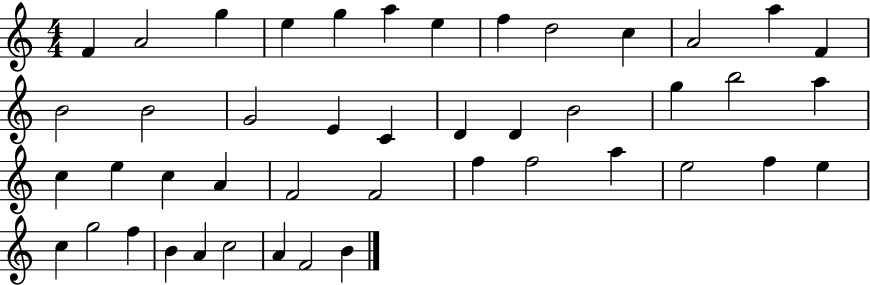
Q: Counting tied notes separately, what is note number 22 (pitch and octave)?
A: G5